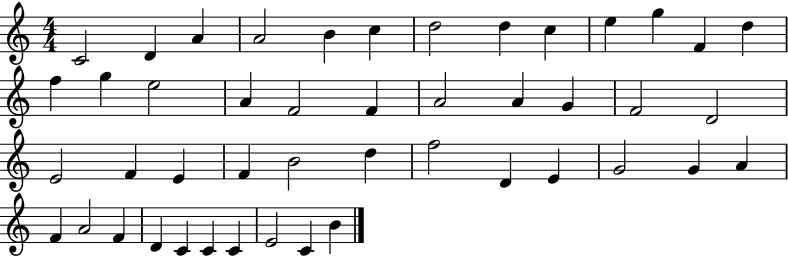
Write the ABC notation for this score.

X:1
T:
M:4/4
L:1/8
K:C
C4 D2 A2 | A4 B2 c2 | d4 d2 c2 | e2 g2 F2 d2 |
f2 g2 e4 | A2 F4 F2 | A4 A2 G2 | F4 D4 |
E4 F2 E2 | F2 B4 d2 | f4 D2 E2 | G4 G2 A2 |
F2 A4 F2 | D2 C2 C2 C2 | E4 C2 B2 |]